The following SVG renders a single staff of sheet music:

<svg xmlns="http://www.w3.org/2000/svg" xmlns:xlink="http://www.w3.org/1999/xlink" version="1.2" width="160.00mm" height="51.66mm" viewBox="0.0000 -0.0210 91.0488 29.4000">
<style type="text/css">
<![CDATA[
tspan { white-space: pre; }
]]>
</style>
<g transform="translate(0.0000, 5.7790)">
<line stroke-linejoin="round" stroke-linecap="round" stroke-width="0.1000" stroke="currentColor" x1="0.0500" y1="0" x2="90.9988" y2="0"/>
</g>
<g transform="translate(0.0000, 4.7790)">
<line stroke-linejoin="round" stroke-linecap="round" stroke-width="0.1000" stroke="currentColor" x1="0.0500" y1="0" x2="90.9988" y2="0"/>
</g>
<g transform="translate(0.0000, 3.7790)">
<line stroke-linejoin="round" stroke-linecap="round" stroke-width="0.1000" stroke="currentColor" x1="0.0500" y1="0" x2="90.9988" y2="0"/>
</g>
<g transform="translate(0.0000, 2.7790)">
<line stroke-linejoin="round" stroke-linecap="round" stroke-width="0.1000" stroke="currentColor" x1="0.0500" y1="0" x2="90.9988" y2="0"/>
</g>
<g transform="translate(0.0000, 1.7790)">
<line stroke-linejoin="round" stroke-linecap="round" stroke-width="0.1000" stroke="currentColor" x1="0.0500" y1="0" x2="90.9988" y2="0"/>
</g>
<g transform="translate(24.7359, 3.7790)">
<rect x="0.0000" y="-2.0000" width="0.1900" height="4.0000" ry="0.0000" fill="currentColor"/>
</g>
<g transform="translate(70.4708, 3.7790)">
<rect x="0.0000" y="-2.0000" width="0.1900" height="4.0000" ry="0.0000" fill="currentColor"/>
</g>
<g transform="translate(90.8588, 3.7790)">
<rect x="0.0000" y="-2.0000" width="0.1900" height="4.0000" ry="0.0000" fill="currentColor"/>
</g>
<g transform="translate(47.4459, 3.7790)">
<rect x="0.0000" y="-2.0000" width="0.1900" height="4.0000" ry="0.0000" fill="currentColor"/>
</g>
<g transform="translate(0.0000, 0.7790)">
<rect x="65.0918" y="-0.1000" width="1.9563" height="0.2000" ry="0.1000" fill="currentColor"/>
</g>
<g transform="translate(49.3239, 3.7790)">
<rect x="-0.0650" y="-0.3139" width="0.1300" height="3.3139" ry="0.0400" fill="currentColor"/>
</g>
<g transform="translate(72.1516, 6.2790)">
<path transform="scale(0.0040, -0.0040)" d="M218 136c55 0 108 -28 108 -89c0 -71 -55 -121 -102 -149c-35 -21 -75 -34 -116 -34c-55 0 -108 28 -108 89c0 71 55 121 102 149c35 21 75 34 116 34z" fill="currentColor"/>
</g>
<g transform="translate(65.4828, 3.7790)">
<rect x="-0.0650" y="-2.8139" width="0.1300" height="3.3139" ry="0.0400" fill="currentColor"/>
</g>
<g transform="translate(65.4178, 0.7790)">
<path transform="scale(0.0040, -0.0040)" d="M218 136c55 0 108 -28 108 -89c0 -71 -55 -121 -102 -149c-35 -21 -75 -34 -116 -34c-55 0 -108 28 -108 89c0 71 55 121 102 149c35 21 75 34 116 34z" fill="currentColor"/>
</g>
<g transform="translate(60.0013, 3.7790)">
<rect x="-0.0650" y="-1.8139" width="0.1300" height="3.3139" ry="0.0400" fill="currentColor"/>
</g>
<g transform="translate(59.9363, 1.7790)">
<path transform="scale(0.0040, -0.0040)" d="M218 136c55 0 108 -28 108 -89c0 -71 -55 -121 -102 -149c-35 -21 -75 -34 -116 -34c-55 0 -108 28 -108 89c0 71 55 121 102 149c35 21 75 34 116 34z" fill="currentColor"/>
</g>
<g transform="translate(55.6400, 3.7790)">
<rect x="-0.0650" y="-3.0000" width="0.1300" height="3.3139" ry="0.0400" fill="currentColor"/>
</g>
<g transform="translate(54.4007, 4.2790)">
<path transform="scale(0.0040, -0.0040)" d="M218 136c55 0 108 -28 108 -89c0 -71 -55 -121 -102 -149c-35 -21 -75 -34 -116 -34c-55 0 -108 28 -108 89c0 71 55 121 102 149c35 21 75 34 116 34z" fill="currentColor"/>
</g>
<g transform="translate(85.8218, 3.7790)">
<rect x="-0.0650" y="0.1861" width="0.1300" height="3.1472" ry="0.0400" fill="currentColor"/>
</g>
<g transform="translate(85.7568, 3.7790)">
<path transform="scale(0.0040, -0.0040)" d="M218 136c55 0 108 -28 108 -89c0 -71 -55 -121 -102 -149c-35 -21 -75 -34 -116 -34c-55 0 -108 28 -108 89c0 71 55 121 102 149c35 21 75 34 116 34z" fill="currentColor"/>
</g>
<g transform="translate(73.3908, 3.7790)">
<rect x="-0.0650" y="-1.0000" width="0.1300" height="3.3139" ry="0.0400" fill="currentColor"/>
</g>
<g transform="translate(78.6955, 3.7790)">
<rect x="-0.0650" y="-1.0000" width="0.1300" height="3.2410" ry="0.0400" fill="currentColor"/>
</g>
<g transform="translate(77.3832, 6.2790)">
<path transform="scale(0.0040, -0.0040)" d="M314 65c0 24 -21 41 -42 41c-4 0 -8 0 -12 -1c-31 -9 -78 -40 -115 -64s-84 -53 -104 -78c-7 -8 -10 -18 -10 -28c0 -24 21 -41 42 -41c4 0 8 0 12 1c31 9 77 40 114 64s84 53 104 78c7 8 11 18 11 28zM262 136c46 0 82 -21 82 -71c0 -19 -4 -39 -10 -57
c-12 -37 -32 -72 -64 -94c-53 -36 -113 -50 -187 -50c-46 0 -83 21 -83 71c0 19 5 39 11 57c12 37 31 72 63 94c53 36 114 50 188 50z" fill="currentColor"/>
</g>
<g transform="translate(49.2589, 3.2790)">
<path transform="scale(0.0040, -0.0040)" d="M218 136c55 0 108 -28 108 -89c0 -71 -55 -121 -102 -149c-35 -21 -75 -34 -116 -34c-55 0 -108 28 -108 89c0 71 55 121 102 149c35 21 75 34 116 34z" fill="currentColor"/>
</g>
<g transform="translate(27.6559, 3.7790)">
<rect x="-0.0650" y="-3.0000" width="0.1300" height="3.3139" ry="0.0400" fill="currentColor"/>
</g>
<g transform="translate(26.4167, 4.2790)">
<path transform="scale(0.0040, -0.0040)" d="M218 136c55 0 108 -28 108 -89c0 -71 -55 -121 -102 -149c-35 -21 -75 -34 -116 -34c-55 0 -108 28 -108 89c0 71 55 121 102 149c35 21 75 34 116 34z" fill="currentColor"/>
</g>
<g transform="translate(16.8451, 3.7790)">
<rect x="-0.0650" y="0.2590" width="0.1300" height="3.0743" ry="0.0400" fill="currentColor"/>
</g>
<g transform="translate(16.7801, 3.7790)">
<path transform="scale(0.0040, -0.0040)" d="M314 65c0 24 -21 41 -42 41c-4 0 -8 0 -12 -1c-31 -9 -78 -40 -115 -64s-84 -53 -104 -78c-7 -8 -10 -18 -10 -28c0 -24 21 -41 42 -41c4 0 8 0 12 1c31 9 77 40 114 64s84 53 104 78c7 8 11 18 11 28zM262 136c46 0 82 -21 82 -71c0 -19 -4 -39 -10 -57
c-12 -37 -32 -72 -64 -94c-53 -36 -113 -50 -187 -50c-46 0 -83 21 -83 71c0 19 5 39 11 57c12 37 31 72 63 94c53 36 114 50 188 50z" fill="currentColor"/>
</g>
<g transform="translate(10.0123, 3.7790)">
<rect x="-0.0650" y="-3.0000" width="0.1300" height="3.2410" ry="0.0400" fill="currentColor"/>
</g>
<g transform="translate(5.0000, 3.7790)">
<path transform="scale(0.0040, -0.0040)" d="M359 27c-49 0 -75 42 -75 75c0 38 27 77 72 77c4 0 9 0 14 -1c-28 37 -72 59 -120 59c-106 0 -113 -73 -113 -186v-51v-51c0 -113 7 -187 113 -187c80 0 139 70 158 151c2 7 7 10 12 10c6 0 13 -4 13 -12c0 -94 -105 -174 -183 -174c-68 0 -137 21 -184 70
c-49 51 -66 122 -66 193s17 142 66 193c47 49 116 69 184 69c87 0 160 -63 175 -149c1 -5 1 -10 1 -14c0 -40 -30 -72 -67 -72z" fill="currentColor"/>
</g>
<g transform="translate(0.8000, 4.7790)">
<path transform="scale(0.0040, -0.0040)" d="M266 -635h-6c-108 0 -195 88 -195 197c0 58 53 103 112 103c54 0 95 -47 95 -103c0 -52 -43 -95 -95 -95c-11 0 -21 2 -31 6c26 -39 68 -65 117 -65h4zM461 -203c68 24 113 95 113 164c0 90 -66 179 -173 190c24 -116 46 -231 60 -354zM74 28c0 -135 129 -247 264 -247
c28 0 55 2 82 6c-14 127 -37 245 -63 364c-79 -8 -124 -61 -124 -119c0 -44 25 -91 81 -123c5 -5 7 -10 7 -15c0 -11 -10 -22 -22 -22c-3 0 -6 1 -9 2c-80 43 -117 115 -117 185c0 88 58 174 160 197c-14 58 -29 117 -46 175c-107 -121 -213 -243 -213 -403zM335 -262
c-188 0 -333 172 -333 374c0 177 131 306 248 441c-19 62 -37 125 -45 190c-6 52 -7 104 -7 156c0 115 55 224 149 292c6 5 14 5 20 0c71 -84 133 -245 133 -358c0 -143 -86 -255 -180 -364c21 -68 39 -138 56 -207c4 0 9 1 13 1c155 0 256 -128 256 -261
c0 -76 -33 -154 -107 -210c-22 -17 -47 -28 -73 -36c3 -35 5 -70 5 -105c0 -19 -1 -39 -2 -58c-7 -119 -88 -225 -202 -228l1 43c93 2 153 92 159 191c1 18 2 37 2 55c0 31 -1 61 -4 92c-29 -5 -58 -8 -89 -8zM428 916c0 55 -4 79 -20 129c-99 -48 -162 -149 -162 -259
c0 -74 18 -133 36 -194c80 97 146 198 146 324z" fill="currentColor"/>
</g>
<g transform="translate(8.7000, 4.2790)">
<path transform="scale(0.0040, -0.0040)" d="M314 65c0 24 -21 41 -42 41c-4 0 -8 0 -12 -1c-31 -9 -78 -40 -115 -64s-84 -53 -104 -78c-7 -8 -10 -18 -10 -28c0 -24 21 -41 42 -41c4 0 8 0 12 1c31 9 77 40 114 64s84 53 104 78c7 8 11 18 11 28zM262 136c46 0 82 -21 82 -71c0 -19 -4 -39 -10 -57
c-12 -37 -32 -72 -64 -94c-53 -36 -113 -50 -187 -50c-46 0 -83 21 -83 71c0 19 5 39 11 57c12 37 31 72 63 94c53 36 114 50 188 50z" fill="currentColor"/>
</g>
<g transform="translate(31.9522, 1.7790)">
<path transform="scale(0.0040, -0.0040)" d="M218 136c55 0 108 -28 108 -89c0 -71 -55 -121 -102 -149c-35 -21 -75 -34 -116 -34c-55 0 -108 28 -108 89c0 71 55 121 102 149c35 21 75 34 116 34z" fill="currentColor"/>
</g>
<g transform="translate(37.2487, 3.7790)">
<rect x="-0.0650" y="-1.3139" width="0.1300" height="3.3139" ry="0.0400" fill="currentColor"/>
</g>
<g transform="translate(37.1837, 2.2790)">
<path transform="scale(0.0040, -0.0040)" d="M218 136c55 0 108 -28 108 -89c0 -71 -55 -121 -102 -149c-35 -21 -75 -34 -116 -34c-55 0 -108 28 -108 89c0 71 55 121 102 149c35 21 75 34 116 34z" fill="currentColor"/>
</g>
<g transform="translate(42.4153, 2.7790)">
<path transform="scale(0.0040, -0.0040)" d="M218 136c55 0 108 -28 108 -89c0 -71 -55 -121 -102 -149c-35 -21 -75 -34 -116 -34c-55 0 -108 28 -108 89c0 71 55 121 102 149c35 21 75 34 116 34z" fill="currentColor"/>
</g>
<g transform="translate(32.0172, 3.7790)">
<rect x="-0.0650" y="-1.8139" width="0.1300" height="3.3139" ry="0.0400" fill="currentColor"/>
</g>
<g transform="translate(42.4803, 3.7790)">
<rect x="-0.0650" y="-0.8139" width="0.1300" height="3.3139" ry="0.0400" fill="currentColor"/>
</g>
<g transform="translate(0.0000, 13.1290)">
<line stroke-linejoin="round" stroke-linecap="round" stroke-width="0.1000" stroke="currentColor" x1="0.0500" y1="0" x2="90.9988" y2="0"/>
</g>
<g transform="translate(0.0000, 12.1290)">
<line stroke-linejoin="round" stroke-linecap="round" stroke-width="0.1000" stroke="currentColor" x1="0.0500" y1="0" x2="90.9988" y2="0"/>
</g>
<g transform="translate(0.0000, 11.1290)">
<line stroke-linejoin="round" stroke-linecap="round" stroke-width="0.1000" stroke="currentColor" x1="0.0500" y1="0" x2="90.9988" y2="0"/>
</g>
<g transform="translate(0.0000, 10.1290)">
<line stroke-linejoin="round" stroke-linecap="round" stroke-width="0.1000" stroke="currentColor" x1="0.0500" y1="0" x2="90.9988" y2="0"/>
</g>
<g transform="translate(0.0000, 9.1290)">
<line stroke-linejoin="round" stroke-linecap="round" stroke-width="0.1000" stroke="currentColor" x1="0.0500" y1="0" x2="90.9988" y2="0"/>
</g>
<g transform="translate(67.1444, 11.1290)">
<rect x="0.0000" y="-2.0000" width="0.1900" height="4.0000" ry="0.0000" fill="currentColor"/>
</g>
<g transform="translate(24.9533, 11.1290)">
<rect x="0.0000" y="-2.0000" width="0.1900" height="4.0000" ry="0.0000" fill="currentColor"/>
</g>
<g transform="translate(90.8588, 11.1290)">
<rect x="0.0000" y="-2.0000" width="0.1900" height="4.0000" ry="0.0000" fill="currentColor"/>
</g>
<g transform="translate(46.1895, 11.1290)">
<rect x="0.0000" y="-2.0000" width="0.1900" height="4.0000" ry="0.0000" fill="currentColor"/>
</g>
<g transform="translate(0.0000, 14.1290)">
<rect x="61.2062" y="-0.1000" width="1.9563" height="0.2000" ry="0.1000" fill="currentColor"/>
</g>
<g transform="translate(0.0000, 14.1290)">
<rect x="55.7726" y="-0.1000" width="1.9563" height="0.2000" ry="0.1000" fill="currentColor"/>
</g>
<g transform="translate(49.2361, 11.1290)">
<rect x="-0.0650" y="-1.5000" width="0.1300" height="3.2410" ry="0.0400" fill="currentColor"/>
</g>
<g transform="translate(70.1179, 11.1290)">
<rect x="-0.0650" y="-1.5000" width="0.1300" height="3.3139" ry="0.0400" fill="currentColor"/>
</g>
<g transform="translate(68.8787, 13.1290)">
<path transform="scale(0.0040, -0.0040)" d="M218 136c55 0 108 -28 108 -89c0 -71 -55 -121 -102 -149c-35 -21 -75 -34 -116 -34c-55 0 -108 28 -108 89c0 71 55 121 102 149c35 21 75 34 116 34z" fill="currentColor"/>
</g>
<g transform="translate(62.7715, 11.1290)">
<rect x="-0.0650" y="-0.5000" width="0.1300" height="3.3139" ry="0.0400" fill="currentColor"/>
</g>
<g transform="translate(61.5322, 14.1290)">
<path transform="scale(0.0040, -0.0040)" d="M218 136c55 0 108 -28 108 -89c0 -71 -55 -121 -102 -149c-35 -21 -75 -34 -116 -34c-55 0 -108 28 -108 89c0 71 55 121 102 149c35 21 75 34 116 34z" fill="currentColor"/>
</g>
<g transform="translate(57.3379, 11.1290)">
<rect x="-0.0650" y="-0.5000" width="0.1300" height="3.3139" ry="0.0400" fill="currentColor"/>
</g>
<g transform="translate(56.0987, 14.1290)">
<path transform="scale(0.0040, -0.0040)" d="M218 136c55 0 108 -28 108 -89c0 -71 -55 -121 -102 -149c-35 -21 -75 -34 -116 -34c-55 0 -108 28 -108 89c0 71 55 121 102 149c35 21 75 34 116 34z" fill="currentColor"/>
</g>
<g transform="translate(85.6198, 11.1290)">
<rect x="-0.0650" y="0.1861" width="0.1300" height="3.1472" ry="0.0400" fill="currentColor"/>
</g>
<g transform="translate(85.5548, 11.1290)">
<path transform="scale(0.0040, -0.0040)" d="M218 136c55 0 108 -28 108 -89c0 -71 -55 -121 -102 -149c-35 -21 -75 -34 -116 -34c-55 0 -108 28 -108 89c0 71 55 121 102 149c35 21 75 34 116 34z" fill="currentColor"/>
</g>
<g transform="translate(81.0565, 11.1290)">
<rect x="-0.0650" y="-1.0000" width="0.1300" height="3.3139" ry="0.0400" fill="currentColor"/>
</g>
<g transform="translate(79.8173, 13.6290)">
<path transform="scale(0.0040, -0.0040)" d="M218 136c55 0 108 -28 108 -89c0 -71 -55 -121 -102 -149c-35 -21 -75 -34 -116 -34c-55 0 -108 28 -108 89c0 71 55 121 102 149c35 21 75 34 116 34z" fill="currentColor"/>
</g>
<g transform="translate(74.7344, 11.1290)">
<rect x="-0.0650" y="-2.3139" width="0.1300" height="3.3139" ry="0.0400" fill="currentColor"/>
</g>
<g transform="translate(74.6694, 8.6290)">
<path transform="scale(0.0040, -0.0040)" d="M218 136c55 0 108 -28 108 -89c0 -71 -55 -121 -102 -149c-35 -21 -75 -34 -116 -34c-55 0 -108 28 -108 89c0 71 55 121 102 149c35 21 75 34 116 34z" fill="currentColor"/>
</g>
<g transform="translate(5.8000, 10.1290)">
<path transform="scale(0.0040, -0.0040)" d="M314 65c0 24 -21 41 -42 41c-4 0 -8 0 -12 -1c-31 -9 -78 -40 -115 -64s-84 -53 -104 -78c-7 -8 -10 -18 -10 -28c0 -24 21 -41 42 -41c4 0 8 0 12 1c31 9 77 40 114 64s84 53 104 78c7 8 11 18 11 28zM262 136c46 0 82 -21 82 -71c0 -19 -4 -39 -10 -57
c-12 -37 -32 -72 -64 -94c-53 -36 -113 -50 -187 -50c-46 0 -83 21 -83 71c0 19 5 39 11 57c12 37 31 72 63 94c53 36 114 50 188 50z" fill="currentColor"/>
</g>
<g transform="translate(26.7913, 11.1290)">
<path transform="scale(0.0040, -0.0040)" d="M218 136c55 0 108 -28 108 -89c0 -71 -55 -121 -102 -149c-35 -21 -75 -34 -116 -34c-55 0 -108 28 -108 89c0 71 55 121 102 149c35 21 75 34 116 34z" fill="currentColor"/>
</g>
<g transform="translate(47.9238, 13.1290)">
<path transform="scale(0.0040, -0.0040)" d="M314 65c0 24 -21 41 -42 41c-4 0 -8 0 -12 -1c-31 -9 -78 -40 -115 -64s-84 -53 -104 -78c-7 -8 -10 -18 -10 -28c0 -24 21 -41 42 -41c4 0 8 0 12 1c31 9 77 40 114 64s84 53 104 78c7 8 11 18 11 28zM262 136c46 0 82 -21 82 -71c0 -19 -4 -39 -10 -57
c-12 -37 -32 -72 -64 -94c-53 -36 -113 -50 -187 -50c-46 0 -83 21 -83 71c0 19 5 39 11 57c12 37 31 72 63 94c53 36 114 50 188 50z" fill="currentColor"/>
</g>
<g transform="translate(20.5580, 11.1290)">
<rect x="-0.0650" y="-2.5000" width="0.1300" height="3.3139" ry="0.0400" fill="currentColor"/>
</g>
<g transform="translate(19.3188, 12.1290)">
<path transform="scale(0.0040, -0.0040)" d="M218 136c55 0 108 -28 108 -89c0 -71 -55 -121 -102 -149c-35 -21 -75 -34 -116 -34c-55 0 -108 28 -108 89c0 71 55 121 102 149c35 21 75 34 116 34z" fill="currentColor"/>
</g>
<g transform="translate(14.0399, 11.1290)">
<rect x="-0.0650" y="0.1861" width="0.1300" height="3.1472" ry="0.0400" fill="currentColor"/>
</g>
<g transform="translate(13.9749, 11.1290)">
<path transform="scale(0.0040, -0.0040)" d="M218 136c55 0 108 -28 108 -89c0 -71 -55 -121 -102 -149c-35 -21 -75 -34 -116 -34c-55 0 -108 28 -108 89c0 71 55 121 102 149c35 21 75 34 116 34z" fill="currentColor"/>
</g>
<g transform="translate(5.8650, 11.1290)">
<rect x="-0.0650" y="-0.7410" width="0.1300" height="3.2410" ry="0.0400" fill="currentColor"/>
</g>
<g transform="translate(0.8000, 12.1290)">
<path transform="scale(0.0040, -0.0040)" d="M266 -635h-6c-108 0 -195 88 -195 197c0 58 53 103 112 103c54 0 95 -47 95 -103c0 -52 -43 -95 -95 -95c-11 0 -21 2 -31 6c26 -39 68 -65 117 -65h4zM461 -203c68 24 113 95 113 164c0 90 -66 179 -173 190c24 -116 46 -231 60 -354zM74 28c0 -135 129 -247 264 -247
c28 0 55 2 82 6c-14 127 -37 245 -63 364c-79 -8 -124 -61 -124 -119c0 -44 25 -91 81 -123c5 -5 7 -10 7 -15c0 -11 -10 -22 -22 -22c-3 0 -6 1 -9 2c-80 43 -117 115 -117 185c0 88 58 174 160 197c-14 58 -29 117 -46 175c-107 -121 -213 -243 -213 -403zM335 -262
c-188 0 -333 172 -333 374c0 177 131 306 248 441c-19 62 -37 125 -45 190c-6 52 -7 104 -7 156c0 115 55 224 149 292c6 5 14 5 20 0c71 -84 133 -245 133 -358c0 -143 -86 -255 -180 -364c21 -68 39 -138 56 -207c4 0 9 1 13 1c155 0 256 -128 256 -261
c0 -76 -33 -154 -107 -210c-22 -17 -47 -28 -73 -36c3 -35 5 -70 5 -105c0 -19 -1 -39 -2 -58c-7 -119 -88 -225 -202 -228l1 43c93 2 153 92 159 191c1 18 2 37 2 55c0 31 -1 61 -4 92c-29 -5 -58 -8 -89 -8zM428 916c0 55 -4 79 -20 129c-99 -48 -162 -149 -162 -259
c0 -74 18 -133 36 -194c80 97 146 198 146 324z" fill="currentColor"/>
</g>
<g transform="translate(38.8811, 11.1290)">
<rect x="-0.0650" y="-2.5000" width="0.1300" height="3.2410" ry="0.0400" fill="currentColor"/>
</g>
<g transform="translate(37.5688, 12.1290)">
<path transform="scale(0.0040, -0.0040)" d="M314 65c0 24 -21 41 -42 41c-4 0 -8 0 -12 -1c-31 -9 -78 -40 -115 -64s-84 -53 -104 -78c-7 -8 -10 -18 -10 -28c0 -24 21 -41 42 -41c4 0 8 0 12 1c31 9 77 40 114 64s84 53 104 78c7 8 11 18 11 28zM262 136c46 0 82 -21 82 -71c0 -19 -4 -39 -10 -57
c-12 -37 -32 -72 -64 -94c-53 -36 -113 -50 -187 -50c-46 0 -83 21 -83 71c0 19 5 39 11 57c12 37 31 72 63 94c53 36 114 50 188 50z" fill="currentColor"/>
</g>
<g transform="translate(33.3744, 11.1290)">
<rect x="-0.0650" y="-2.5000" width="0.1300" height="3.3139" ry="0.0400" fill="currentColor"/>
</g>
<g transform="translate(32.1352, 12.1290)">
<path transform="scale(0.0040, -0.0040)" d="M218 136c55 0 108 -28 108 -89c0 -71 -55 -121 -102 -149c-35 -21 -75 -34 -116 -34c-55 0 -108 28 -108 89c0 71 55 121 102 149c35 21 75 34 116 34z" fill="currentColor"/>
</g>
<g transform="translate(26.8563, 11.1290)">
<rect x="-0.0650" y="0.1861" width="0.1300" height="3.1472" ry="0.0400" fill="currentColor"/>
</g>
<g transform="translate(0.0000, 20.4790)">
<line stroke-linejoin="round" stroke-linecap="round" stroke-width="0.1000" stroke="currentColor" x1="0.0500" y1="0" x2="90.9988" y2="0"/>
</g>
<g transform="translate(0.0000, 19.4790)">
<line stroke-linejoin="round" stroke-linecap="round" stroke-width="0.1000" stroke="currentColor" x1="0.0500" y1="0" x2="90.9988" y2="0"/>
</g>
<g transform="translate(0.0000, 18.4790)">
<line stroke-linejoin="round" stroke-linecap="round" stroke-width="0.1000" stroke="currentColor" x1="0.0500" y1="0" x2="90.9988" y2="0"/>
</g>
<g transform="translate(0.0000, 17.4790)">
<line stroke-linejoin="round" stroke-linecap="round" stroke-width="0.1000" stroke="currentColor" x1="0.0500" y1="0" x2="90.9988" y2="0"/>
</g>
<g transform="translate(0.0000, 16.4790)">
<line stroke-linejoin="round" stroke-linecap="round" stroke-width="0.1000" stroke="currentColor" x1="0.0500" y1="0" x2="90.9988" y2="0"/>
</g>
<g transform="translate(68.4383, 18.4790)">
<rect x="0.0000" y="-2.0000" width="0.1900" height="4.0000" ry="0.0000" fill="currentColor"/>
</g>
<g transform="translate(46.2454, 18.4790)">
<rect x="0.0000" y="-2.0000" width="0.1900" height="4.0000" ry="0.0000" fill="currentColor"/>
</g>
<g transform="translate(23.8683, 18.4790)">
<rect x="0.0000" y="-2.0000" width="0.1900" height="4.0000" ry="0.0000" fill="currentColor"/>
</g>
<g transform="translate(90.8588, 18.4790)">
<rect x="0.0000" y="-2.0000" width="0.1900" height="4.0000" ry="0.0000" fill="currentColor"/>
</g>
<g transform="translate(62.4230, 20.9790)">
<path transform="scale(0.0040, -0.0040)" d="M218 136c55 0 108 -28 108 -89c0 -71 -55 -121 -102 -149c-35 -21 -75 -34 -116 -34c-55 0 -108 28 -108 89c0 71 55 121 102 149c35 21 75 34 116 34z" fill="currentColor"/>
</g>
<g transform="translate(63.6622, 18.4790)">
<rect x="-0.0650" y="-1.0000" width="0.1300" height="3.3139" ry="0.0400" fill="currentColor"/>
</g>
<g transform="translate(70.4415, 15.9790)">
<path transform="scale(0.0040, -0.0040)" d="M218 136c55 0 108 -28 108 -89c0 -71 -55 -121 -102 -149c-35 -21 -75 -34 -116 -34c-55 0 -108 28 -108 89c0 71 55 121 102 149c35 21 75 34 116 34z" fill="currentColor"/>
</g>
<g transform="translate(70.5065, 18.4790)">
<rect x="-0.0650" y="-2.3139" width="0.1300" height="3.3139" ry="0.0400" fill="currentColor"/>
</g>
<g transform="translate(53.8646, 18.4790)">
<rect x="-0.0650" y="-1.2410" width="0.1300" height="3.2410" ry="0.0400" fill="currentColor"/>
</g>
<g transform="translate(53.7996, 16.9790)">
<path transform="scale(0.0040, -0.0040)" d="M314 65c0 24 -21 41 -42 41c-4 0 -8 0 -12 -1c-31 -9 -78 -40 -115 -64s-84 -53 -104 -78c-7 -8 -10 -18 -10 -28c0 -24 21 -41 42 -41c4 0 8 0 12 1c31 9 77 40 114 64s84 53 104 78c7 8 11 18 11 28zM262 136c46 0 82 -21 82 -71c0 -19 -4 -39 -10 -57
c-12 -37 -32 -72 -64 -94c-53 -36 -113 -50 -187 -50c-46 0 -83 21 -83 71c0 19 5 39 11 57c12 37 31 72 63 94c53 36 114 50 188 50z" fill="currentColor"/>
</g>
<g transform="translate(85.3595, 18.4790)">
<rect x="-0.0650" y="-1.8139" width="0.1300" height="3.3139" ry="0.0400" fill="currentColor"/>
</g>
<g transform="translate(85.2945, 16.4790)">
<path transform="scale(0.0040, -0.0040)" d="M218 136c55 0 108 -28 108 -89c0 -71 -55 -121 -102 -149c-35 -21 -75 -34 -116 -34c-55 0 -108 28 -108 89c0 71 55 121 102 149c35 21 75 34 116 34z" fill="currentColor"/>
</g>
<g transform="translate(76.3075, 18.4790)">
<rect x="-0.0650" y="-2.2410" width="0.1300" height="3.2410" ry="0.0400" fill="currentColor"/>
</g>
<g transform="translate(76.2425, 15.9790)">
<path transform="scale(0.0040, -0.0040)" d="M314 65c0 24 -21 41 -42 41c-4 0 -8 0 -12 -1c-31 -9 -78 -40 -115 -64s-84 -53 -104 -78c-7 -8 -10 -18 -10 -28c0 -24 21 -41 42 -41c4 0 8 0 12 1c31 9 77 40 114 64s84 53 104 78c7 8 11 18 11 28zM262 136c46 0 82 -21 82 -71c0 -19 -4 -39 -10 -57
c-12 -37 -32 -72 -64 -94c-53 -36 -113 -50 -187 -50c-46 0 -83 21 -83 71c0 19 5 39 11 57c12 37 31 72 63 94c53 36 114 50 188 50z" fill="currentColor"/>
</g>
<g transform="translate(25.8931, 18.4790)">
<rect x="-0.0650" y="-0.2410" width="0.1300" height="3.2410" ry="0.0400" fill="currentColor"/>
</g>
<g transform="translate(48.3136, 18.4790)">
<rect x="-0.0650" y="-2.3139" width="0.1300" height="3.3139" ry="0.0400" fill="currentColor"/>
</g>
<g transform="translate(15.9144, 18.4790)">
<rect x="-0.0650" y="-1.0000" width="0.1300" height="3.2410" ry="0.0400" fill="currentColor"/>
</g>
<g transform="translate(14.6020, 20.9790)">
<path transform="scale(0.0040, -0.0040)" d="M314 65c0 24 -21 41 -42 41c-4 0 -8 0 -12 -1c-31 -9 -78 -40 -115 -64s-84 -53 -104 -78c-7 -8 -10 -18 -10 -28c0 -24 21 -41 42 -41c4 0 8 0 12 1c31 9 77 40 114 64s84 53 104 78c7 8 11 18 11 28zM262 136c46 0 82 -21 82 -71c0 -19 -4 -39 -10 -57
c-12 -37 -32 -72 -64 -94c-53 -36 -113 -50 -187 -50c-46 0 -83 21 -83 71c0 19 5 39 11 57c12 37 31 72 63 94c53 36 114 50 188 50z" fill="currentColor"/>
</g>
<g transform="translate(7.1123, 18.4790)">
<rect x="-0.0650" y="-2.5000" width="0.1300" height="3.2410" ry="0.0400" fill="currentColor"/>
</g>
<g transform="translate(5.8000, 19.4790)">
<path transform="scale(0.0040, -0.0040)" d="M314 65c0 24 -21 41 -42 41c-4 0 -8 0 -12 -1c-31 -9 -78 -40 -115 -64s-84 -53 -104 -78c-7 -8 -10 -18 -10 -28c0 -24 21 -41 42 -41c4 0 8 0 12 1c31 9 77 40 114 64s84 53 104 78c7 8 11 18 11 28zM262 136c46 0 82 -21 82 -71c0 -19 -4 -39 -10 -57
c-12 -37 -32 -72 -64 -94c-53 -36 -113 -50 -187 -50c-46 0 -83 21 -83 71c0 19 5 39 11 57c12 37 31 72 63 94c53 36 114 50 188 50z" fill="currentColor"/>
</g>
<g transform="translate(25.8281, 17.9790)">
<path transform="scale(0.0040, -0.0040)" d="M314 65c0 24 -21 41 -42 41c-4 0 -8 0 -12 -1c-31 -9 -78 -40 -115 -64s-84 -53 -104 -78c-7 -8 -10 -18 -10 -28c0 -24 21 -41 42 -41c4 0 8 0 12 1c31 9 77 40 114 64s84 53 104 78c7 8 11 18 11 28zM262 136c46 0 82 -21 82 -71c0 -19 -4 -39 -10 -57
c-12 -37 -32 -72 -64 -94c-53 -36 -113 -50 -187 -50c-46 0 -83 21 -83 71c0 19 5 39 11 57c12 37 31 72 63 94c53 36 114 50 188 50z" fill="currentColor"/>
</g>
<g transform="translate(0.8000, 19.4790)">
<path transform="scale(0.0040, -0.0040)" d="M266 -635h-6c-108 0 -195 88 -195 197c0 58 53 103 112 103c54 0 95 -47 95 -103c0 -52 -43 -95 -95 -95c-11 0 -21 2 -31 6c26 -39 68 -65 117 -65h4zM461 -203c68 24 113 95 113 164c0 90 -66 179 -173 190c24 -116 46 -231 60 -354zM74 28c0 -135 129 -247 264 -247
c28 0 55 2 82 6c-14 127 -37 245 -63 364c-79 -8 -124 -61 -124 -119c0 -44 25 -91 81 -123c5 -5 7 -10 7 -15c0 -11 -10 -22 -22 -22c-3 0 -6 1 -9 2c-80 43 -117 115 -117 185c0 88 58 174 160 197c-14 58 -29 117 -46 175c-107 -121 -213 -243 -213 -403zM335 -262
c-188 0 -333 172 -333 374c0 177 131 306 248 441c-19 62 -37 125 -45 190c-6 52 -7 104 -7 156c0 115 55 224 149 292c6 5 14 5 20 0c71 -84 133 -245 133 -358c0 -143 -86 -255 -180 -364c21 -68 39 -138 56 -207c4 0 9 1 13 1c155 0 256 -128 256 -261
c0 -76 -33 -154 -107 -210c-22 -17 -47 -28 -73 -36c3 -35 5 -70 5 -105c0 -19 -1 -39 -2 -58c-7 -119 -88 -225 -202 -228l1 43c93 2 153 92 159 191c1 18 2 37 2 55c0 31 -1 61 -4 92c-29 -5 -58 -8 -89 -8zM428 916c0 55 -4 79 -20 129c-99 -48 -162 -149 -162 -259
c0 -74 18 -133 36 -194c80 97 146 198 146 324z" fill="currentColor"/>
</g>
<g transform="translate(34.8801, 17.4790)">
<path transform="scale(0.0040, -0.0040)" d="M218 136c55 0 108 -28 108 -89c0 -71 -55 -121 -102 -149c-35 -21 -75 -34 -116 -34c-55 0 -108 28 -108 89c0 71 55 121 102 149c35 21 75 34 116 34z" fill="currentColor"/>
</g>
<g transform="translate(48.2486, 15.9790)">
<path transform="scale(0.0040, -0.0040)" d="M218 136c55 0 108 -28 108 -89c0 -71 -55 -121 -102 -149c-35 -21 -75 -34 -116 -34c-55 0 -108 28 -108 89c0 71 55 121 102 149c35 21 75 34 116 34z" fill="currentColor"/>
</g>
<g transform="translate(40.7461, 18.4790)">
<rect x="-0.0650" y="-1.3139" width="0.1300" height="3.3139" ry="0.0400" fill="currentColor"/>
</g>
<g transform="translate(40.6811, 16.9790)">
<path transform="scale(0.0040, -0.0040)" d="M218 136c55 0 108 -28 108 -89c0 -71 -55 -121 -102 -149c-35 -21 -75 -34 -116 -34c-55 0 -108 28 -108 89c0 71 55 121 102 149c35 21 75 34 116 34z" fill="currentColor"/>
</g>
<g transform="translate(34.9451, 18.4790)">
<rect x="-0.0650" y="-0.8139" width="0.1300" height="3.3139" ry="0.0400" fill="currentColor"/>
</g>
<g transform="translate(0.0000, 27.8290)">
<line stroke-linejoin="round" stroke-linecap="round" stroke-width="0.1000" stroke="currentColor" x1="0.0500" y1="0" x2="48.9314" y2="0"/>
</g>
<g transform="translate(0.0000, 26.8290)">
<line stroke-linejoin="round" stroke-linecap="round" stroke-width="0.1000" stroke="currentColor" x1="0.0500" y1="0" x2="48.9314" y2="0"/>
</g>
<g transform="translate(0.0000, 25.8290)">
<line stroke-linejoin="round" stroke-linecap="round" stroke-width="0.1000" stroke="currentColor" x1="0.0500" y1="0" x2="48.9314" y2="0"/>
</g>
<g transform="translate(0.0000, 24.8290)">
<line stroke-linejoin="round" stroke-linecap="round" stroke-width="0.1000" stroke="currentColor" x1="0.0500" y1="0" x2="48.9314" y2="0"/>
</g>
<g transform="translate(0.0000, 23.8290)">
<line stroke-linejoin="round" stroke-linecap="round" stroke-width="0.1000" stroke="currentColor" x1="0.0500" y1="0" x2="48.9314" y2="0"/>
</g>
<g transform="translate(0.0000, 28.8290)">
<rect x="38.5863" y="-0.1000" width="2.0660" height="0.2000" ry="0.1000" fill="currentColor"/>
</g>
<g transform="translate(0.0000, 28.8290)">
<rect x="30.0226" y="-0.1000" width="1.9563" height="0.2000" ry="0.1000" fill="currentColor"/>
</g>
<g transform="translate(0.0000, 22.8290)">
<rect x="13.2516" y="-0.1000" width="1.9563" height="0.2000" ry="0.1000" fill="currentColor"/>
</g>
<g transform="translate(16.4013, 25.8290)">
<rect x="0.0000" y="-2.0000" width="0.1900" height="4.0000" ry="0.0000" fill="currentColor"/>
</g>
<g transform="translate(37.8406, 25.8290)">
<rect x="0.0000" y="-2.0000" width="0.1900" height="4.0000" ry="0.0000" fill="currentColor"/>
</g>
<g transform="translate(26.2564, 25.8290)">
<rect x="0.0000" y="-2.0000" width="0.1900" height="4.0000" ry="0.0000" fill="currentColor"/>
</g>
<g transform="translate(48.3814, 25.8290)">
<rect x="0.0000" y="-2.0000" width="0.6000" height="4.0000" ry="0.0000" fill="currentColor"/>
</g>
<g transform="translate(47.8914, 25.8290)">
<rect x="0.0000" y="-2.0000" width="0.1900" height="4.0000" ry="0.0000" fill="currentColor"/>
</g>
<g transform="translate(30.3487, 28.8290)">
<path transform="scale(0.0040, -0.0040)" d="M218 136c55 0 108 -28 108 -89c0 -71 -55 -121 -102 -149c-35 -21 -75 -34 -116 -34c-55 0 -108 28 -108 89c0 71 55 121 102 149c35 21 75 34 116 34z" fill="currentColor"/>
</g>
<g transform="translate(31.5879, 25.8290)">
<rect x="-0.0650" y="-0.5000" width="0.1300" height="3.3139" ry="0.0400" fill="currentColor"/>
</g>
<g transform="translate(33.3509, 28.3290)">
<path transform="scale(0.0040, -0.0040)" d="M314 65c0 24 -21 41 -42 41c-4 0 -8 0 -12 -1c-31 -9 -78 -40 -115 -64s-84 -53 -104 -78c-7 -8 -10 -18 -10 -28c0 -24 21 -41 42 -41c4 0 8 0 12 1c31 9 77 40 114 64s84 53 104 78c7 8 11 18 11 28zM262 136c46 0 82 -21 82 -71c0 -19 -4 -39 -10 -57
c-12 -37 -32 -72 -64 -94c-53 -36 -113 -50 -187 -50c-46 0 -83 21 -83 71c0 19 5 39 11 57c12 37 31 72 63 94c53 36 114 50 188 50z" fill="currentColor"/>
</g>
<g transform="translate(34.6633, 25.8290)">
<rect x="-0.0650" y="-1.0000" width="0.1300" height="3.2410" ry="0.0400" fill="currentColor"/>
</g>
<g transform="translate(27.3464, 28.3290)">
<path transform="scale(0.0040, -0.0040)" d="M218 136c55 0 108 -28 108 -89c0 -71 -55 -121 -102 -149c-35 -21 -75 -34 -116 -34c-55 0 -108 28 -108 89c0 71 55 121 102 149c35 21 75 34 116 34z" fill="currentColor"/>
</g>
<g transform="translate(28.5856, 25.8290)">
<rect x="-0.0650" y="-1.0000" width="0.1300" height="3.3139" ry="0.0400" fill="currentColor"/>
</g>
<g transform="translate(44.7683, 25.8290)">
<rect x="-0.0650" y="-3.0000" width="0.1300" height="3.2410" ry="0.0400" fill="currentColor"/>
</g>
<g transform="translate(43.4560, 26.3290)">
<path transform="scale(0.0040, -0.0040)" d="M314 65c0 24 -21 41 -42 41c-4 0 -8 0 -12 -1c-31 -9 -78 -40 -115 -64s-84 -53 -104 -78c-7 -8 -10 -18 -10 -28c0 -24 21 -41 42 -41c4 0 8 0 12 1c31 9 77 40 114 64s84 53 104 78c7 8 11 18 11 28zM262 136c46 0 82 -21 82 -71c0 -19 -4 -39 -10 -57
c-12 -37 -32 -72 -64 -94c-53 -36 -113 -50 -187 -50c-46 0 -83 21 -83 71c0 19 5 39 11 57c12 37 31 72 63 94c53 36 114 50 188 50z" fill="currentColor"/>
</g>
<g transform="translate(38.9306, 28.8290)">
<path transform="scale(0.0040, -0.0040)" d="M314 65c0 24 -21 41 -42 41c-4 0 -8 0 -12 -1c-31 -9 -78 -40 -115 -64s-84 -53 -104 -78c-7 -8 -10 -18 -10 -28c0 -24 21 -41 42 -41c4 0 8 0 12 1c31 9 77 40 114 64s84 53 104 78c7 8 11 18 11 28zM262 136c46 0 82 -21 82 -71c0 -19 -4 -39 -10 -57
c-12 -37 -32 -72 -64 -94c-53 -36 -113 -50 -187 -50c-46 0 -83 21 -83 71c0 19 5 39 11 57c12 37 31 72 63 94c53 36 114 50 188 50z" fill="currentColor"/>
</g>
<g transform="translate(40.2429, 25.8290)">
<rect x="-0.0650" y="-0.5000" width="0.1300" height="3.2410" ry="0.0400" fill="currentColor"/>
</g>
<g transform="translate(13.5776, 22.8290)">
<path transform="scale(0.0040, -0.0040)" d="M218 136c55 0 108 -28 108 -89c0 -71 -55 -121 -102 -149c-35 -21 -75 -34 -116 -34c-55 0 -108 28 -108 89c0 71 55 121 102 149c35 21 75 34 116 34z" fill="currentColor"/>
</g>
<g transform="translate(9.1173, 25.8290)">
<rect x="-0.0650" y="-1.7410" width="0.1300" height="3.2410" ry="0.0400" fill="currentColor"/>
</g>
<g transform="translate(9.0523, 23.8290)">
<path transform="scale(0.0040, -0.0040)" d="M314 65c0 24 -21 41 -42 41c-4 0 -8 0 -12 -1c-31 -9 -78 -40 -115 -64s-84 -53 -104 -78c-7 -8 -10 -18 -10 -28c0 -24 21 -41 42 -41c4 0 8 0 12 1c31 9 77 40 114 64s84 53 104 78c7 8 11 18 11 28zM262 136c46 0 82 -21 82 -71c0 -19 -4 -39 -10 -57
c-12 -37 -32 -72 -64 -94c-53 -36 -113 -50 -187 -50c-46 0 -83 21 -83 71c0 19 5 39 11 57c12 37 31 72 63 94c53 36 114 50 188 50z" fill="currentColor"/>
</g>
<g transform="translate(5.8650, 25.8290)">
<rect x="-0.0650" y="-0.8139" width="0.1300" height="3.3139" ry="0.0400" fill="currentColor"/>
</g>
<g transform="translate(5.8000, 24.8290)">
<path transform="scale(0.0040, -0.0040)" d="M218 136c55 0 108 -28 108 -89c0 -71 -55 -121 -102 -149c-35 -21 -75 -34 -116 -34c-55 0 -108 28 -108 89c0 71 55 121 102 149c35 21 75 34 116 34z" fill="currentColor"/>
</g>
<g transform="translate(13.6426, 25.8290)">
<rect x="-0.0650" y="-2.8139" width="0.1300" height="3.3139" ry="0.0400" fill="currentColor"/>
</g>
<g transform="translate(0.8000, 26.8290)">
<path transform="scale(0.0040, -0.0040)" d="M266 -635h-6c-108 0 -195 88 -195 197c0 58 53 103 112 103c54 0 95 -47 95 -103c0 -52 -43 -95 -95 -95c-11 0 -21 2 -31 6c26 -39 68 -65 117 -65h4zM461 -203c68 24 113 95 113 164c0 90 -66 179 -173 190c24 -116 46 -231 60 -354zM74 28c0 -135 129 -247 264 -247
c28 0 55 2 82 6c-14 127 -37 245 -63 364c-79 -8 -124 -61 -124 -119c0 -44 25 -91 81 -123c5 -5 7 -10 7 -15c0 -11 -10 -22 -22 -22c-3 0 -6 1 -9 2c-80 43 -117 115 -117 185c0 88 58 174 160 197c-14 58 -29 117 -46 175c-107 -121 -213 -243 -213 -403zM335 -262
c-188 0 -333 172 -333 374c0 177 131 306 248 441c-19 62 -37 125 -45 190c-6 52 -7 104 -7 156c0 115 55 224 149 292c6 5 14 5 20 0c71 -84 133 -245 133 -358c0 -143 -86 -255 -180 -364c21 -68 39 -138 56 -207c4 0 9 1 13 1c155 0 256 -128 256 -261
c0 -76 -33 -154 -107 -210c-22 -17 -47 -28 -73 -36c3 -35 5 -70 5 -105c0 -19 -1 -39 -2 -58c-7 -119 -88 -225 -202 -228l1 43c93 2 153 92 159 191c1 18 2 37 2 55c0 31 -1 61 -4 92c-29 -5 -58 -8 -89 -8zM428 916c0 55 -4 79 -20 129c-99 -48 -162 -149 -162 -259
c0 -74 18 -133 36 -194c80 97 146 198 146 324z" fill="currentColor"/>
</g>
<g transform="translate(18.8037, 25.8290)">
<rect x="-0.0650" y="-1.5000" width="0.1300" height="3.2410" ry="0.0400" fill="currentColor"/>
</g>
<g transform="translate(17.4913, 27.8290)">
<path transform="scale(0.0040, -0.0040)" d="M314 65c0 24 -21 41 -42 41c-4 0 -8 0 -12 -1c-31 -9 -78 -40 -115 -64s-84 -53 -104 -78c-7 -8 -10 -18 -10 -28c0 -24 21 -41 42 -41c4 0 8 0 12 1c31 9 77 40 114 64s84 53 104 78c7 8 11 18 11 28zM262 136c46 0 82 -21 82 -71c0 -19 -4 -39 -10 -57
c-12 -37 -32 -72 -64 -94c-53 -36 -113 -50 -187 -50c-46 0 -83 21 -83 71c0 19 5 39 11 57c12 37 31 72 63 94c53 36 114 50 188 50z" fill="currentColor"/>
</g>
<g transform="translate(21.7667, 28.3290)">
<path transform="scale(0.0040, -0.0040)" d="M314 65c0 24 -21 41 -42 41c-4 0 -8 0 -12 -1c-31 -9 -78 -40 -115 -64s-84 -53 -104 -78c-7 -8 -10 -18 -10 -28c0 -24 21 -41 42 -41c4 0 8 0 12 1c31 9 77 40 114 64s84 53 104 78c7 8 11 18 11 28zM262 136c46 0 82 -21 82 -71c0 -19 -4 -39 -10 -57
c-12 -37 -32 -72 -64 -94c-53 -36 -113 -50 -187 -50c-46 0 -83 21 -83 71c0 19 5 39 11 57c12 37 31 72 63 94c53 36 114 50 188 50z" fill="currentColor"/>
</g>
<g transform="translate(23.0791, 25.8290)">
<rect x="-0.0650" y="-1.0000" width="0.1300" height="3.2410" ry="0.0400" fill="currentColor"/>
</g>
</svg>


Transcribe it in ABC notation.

X:1
T:
M:C
L:1/8
K:C
A4 B4 | A2 f2 e2 d2 | c2 A2 f2 a2 | D2 D4 B2 |
d4 B2 G2 | B2 G2 G4 | E4 C2 C2 | E2 g2 D2 B2 |
G4 D4 | c4 d2 e2 | g2 e4 D2 | g2 g4 f2 |
d2 f4 a2 | E4 D4 | D2 C2 D4 | C4 A4 |]